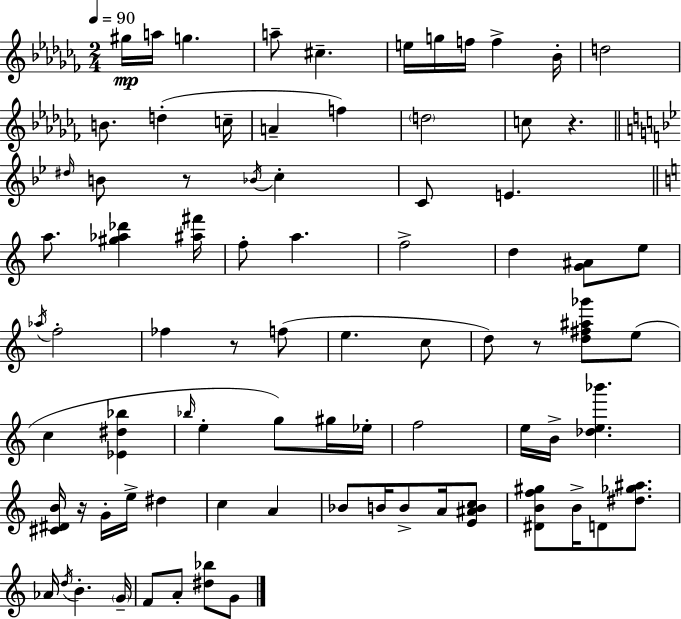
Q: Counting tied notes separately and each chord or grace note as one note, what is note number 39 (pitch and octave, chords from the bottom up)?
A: C5